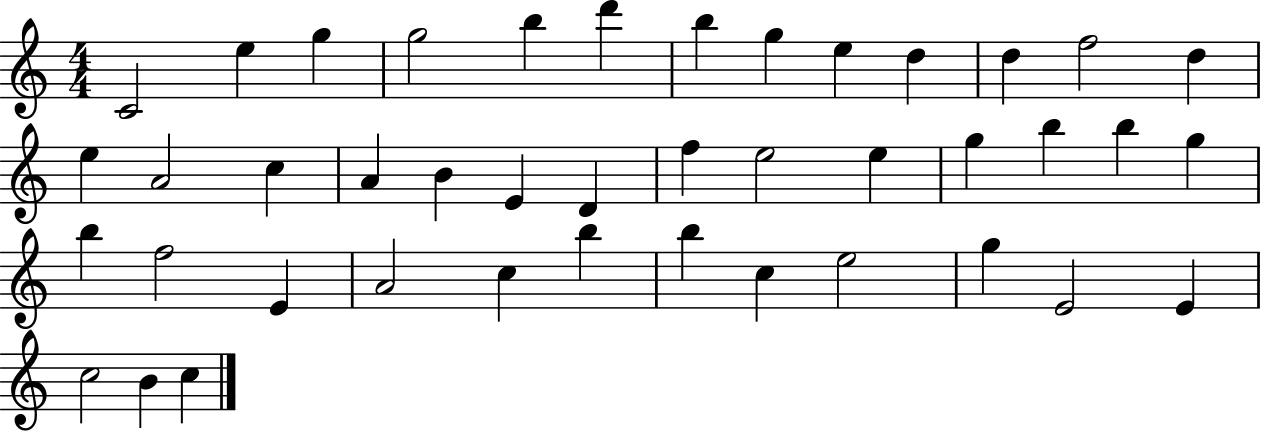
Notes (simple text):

C4/h E5/q G5/q G5/h B5/q D6/q B5/q G5/q E5/q D5/q D5/q F5/h D5/q E5/q A4/h C5/q A4/q B4/q E4/q D4/q F5/q E5/h E5/q G5/q B5/q B5/q G5/q B5/q F5/h E4/q A4/h C5/q B5/q B5/q C5/q E5/h G5/q E4/h E4/q C5/h B4/q C5/q